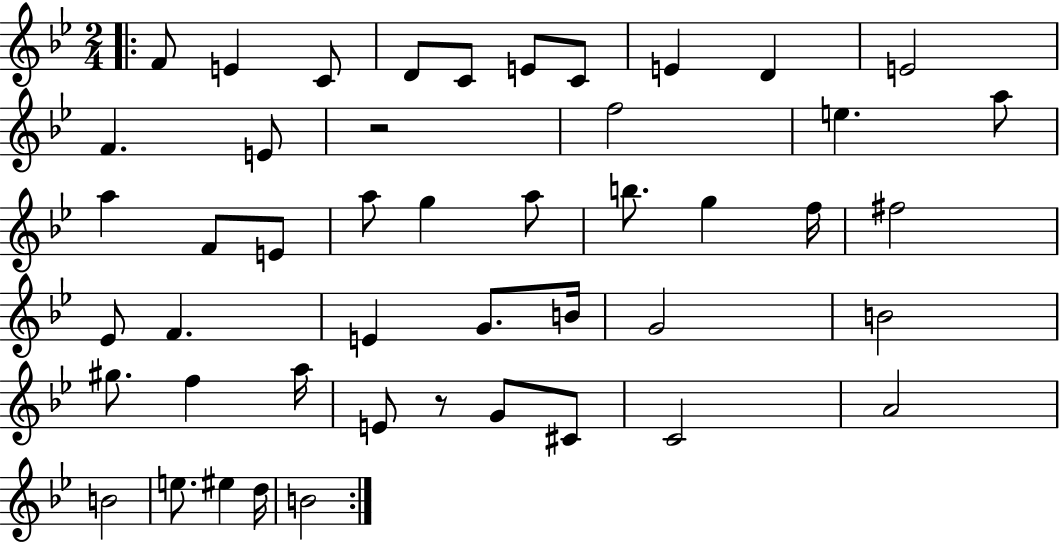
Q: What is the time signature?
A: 2/4